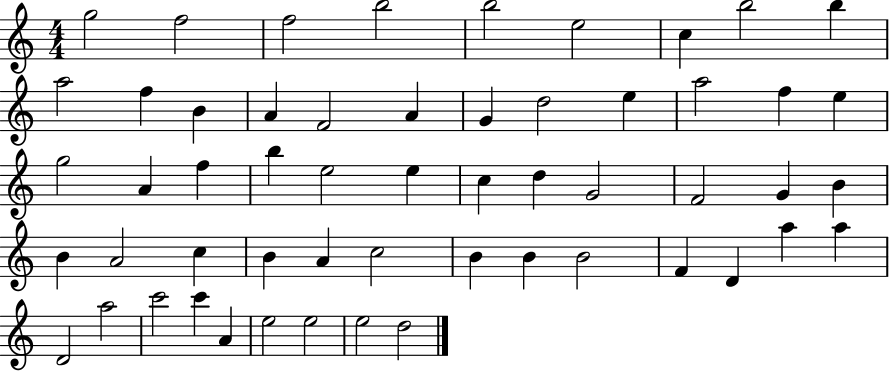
X:1
T:
M:4/4
L:1/8
K:C
g4 f4 | f4 b4 | b4 e4 | c2 b4 b2 |
a4 f2 B2 | A2 F4 A2 | G2 d4 e2 | a4 f2 e2 |
g4 A2 f2 | b2 e4 e2 | c2 d2 G4 | F4 G2 B2 |
B2 A4 c2 | B2 A2 c4 | B2 B2 B4 | F2 D2 a2 a2 |
D4 a4 | c'4 c'2 A2 | e4 e4 | e4 d4 |]